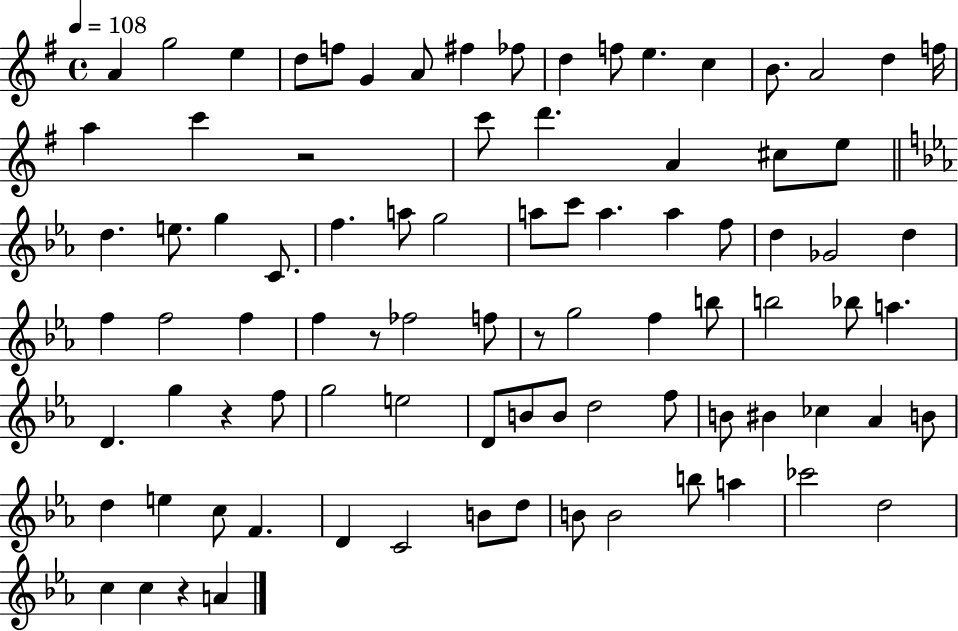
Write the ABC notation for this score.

X:1
T:
M:C
L:1/8
Q:1/4=108
K:G
A2 g4 e2 | d =f G2 A ^f2 _f | d2 =f e3 c2 | B3/2 A4 d2 =f/2 |
a2 c'2 z4 | c' d'3 A2 ^c e ||
K:Eb
d3 =e3/2 g2 C3/2 | f3 =a g4 | =a c' =a3 =a2 f | d2 _G4 d2 |
f2 f4 f2 | f2 z _f4 =f | z g4 f2 =b | =b4 _b =a3 |
D3 g2 z2 f | g4 =e4 | D =B =B d4 f | =B ^B2 _c2 A2 =B |
d2 =e2 c F3 | D2 C4 =B d | =B =B4 =b =a2 | _c'4 d4 |
c2 c2 z2 =A2 |]